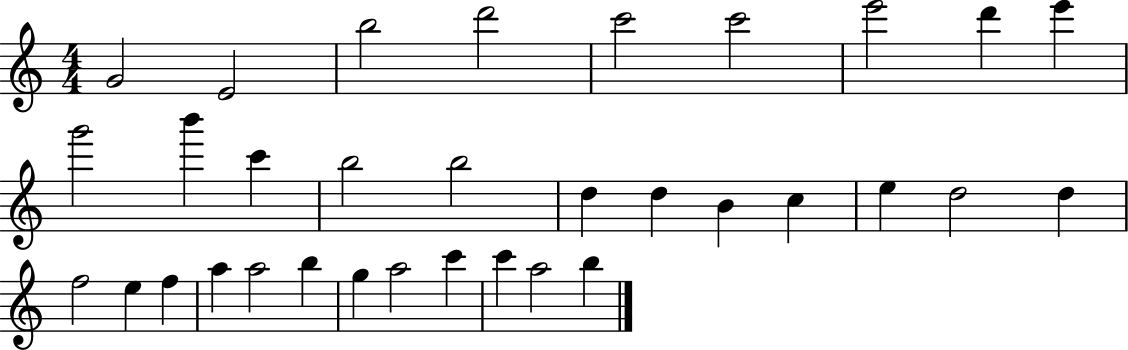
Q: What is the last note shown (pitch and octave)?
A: B5